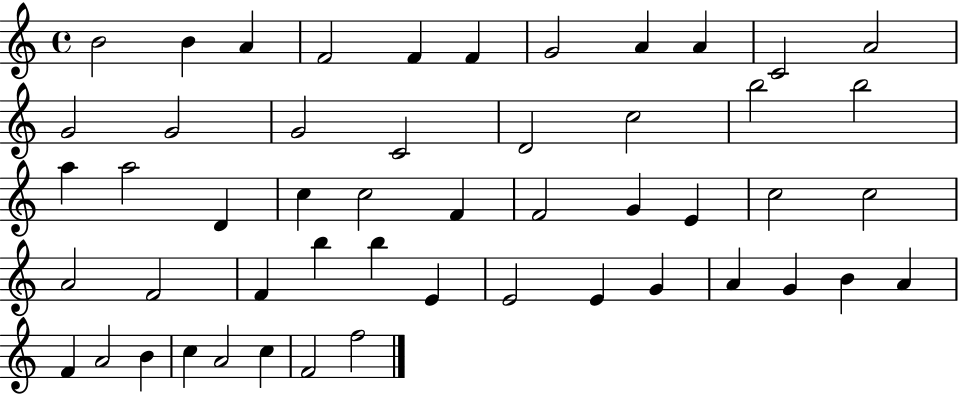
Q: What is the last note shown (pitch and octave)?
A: F5